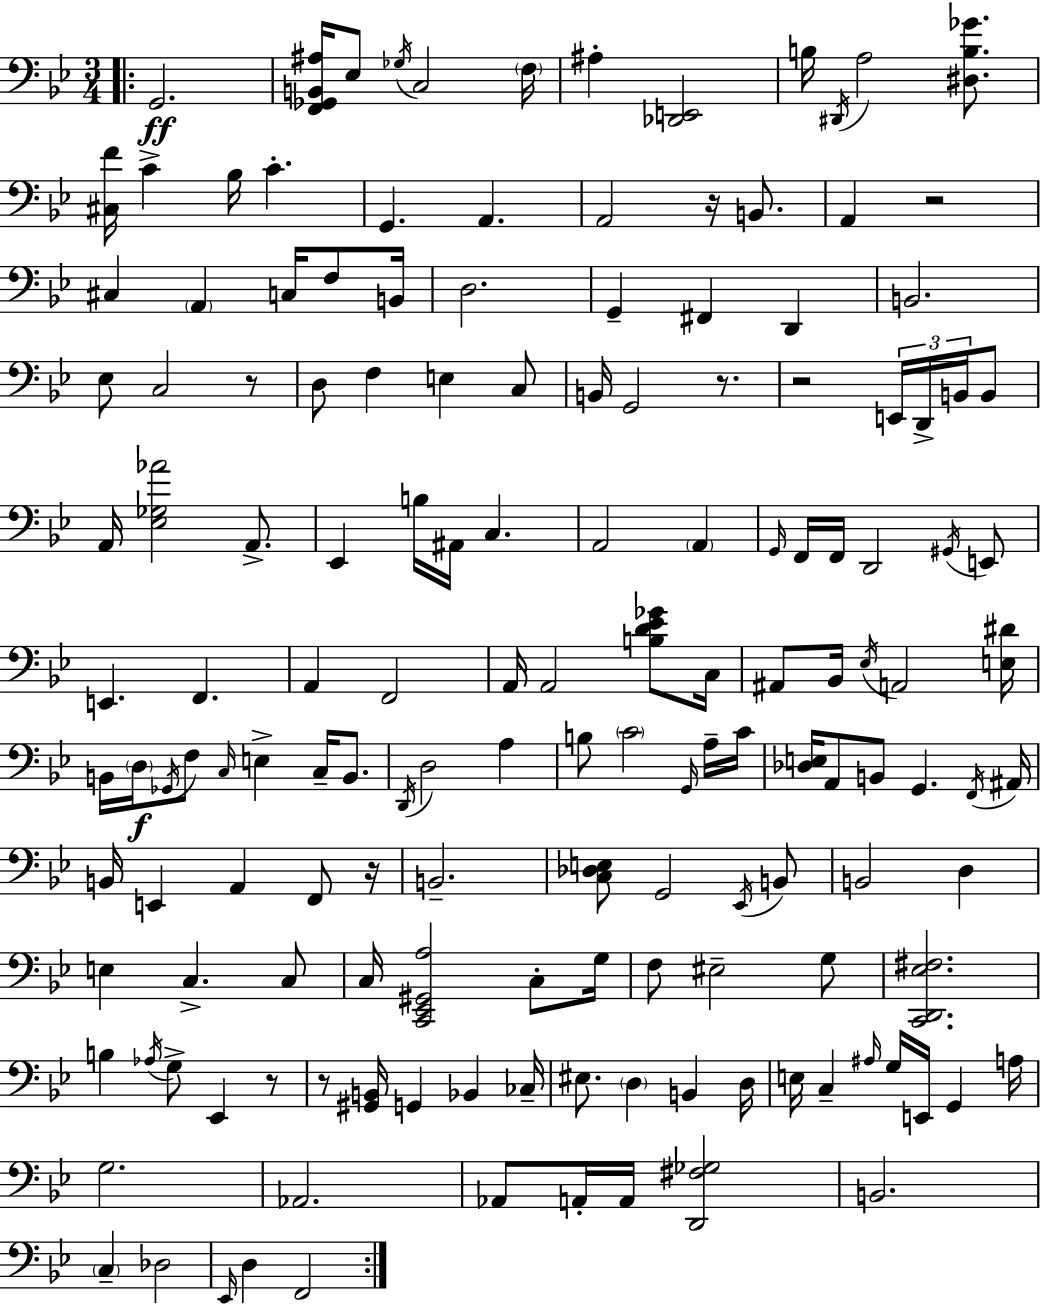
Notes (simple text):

G2/h. [F2,Gb2,B2,A#3]/s Eb3/e {Gb3/s} C3/h F3/s A#3/q [Db2,E2]/h B3/s {D#2/s} A3/h [D#3,B3,Gb4]/e. [C#3,F4]/s C4/q Bb3/s C4/q. G2/q. A2/q. A2/h R/s B2/e. A2/q R/h C#3/q A2/q C3/s F3/e B2/s D3/h. G2/q F#2/q D2/q B2/h. Eb3/e C3/h R/e D3/e F3/q E3/q C3/e B2/s G2/h R/e. R/h 3(E2/s D2/s B2/s) B2/e A2/s [Eb3,Gb3,Ab4]/h A2/e. Eb2/q B3/s A#2/s C3/q. A2/h A2/q {G2/s} F2/s F2/s D2/h {G#2/s} E2/e E2/q. F2/q. A2/q F2/h A2/s A2/h [B3,D4,Eb4,Gb4]/e C3/s A#2/e Bb2/s {Eb3/s} A2/h [E3,D#4]/s B2/s D3/s {Gb2/s} F3/e {C3/s} E3/q C3/s B2/e. {D2/s} D3/h A3/q B3/e C4/h {G2/s} A3/s C4/s [Db3,E3]/s A2/e B2/e G2/q. {F2/s} A#2/s B2/s E2/q A2/q F2/e R/s B2/h. [C3,Db3,E3]/e G2/h {Eb2/s} B2/e B2/h D3/q E3/q C3/q. C3/e C3/s [C2,Eb2,G#2,A3]/h C3/e G3/s F3/e E#3/h G3/e [C2,D2,Eb3,F#3]/h. B3/q {Ab3/s} G3/e Eb2/q R/e R/e [G#2,B2]/s G2/q Bb2/q Cb3/s E#3/e. D3/q B2/q D3/s E3/s C3/q {A#3/s} G3/s E2/s G2/q A3/s G3/h. Ab2/h. Ab2/e A2/s A2/s [D2,F#3,Gb3]/h B2/h. C3/q Db3/h {Eb2/s} D3/q F2/h